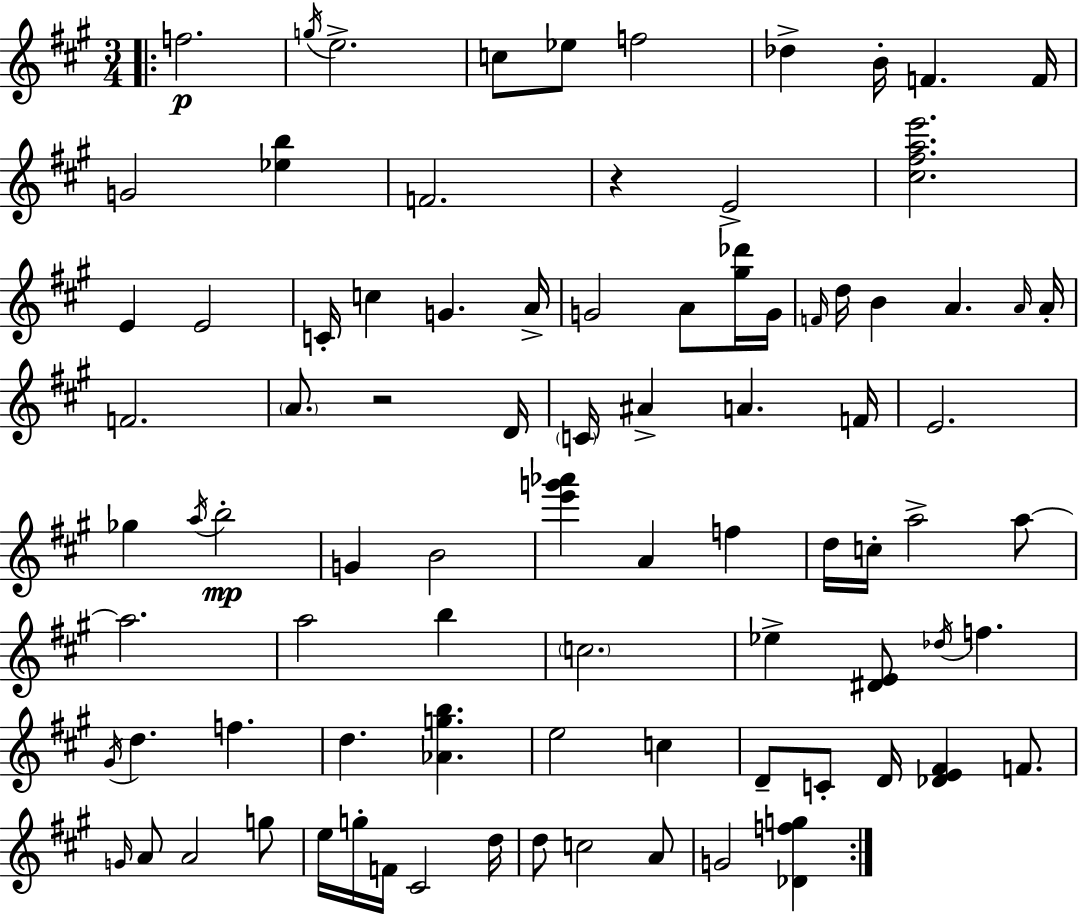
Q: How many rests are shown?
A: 2